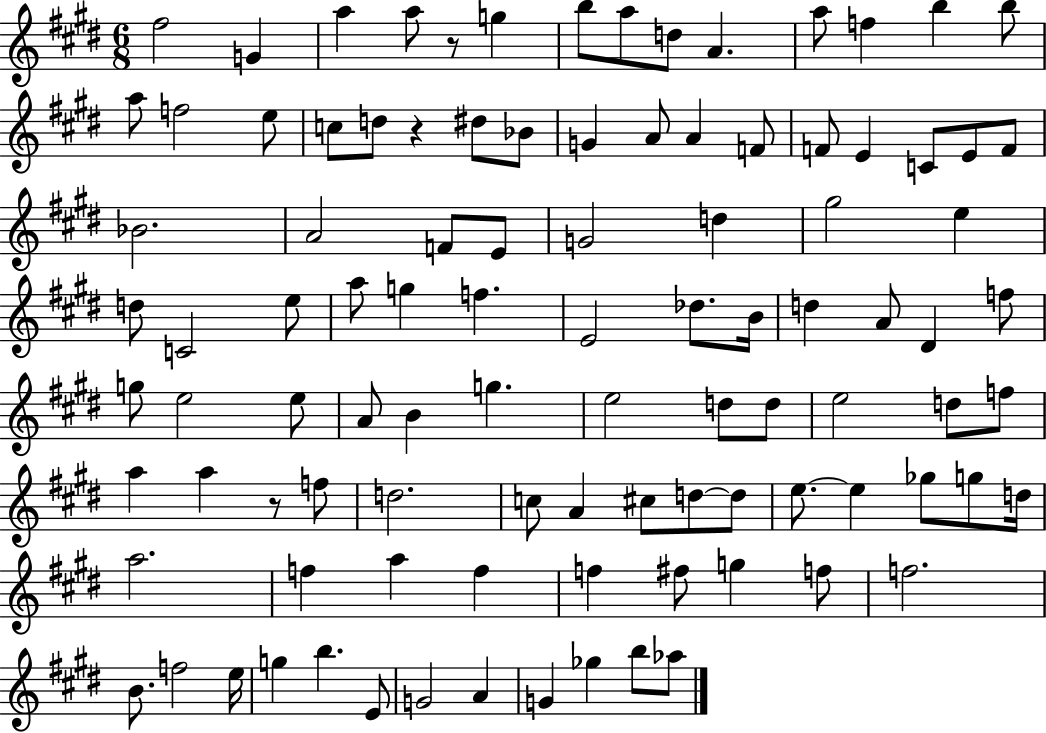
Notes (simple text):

F#5/h G4/q A5/q A5/e R/e G5/q B5/e A5/e D5/e A4/q. A5/e F5/q B5/q B5/e A5/e F5/h E5/e C5/e D5/e R/q D#5/e Bb4/e G4/q A4/e A4/q F4/e F4/e E4/q C4/e E4/e F4/e Bb4/h. A4/h F4/e E4/e G4/h D5/q G#5/h E5/q D5/e C4/h E5/e A5/e G5/q F5/q. E4/h Db5/e. B4/s D5/q A4/e D#4/q F5/e G5/e E5/h E5/e A4/e B4/q G5/q. E5/h D5/e D5/e E5/h D5/e F5/e A5/q A5/q R/e F5/e D5/h. C5/e A4/q C#5/e D5/e D5/e E5/e. E5/q Gb5/e G5/e D5/s A5/h. F5/q A5/q F5/q F5/q F#5/e G5/q F5/e F5/h. B4/e. F5/h E5/s G5/q B5/q. E4/e G4/h A4/q G4/q Gb5/q B5/e Ab5/e